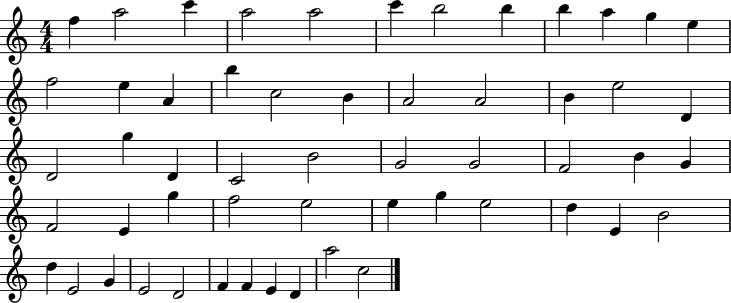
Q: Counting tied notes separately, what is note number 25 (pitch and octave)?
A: G5